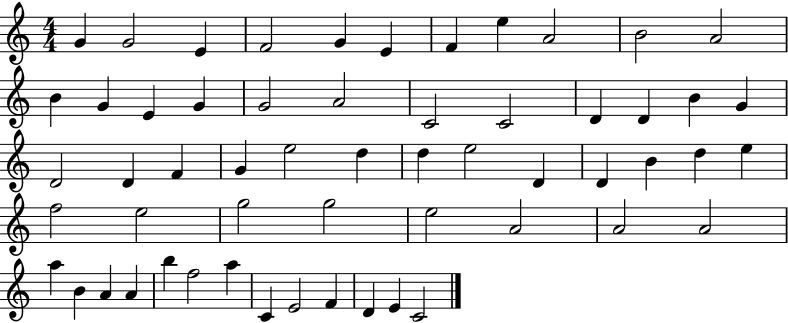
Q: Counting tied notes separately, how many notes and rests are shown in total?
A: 57